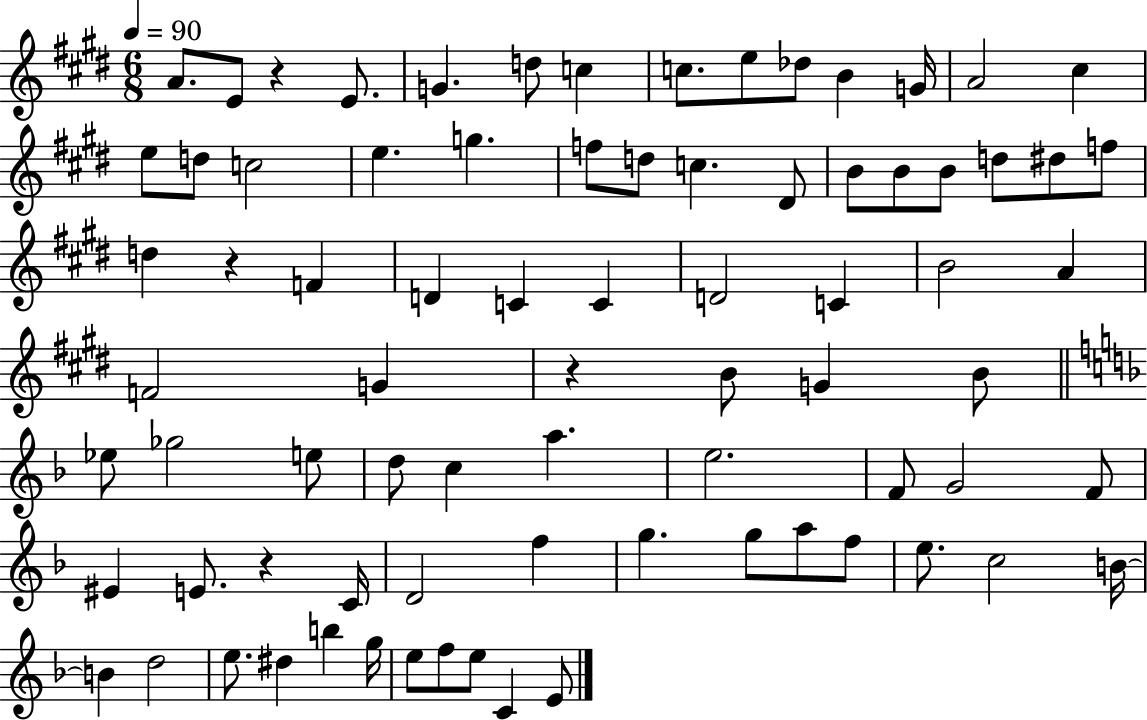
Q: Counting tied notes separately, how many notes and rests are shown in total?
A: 79